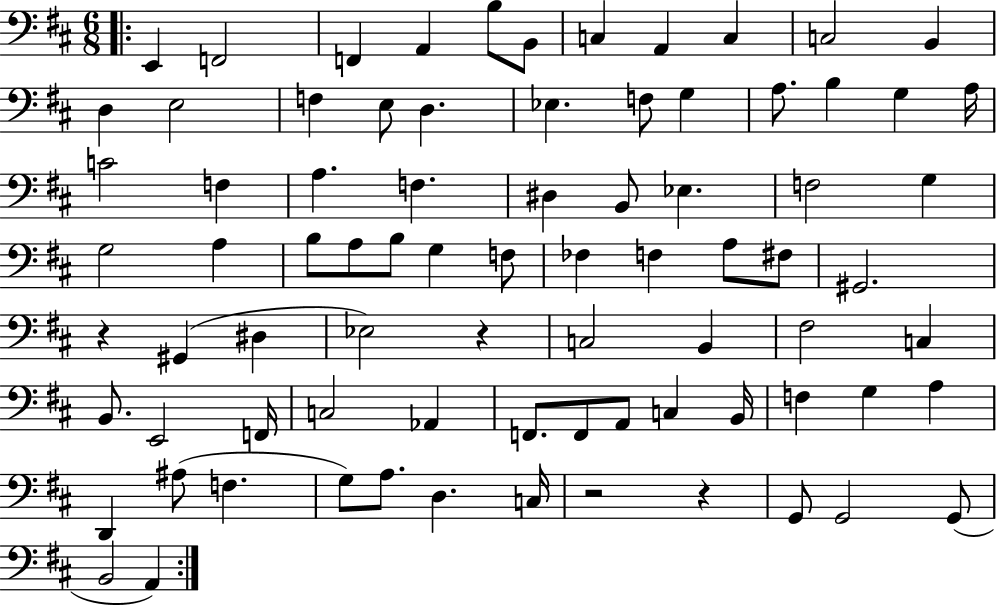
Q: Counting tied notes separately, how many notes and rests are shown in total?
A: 80